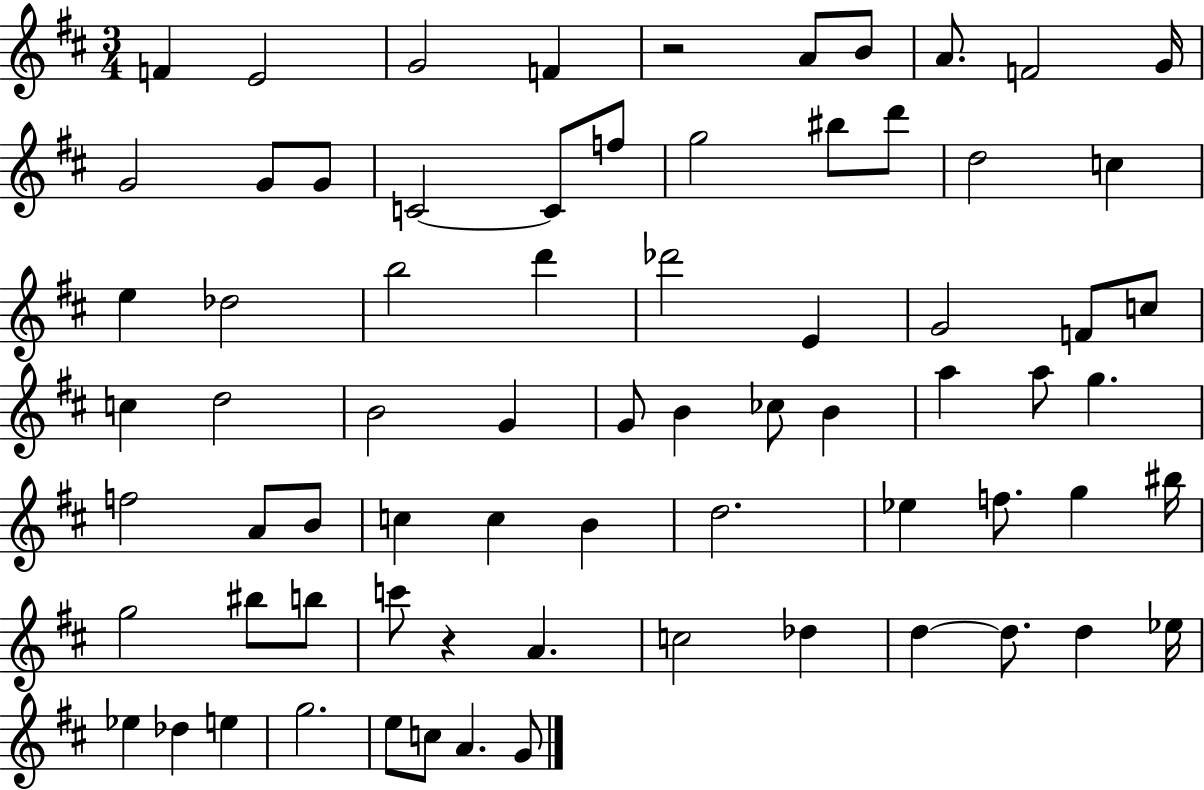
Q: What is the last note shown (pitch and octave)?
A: G4